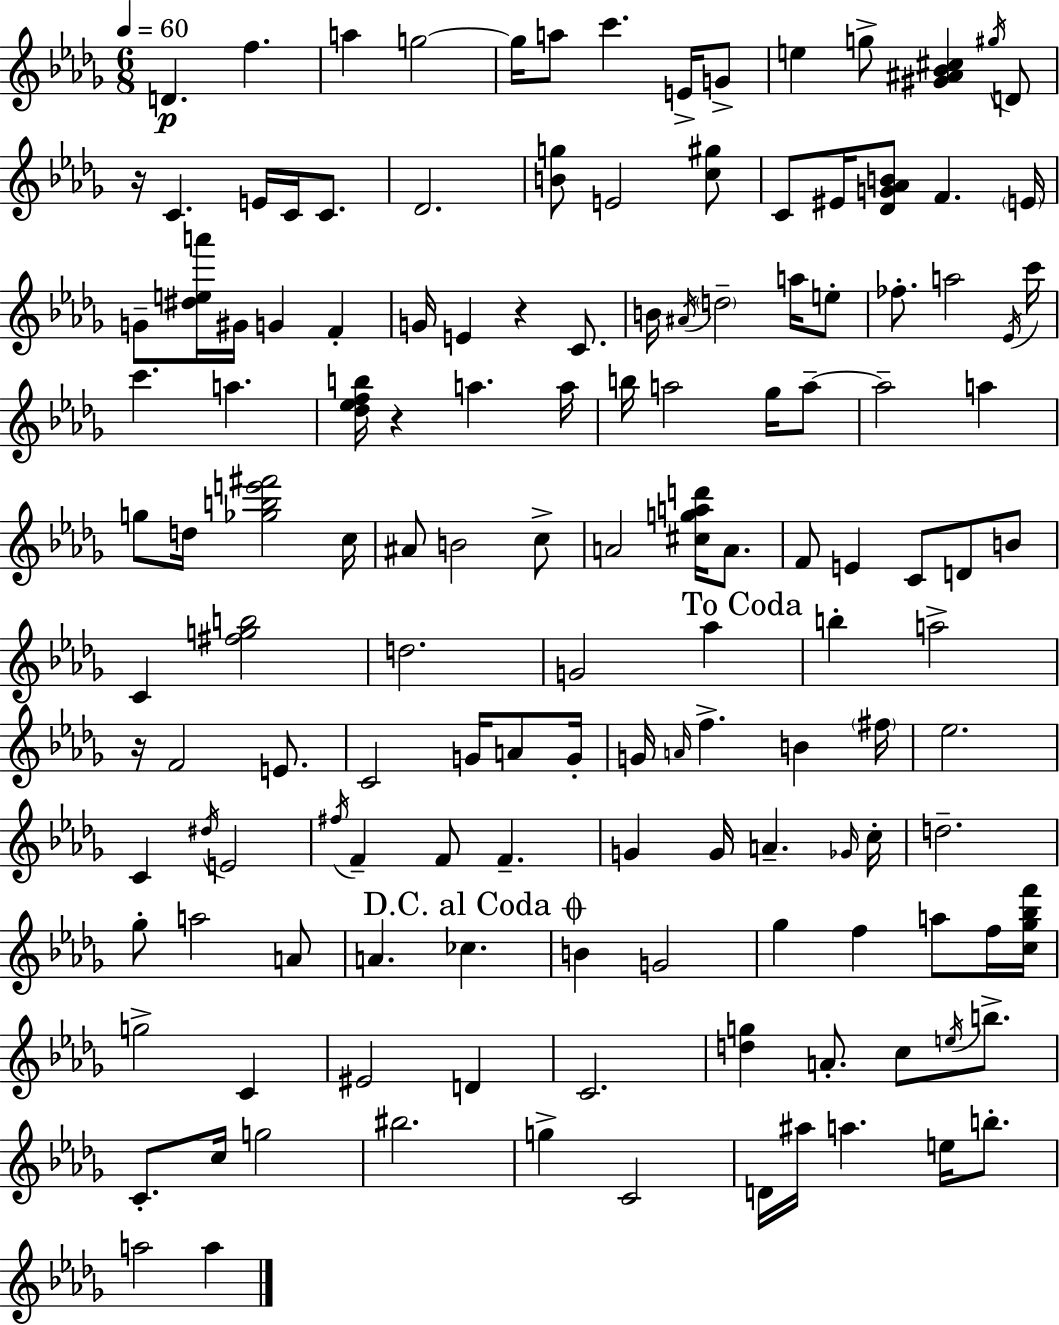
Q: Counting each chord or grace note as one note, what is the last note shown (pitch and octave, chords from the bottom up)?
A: A5